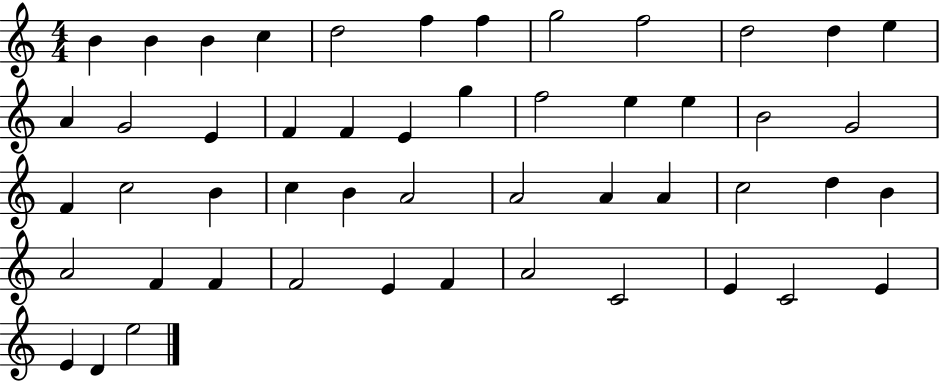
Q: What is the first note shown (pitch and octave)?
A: B4